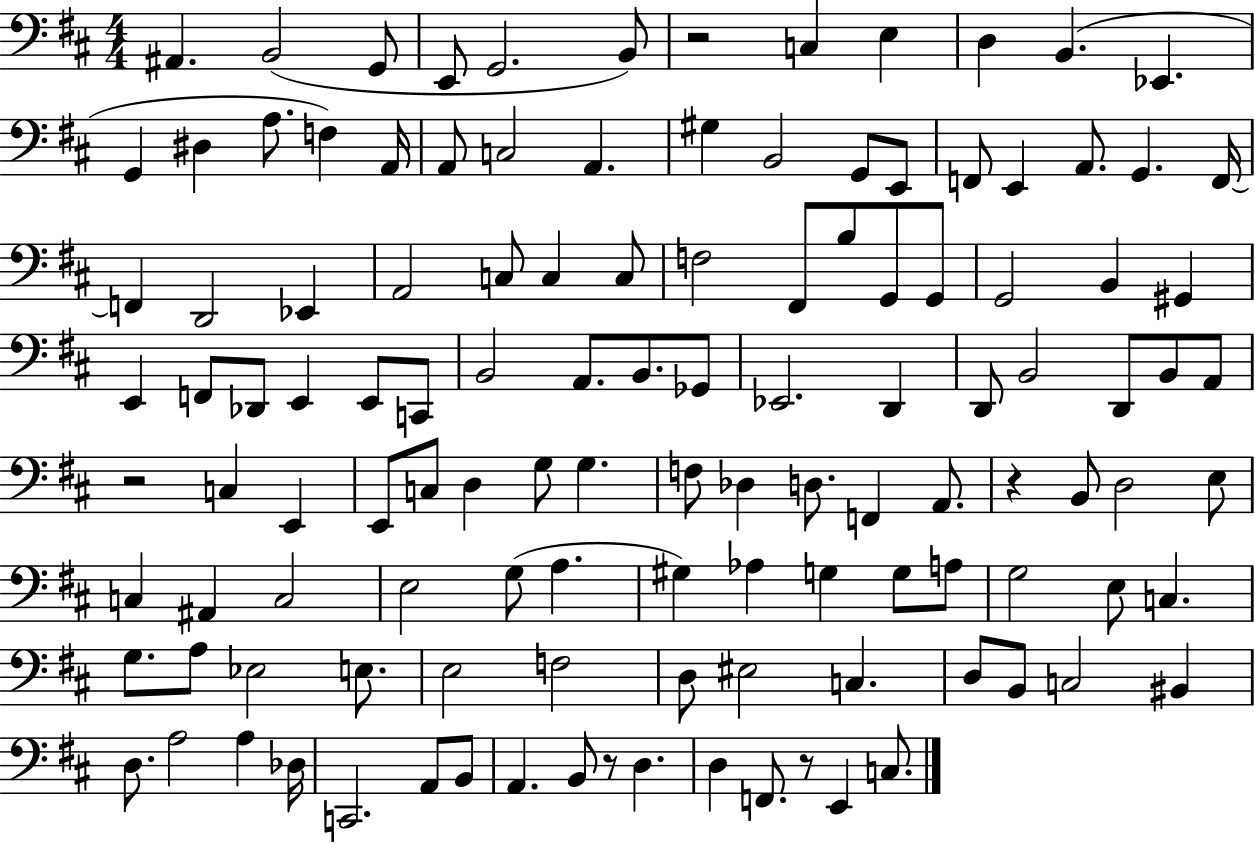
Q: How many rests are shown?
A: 5